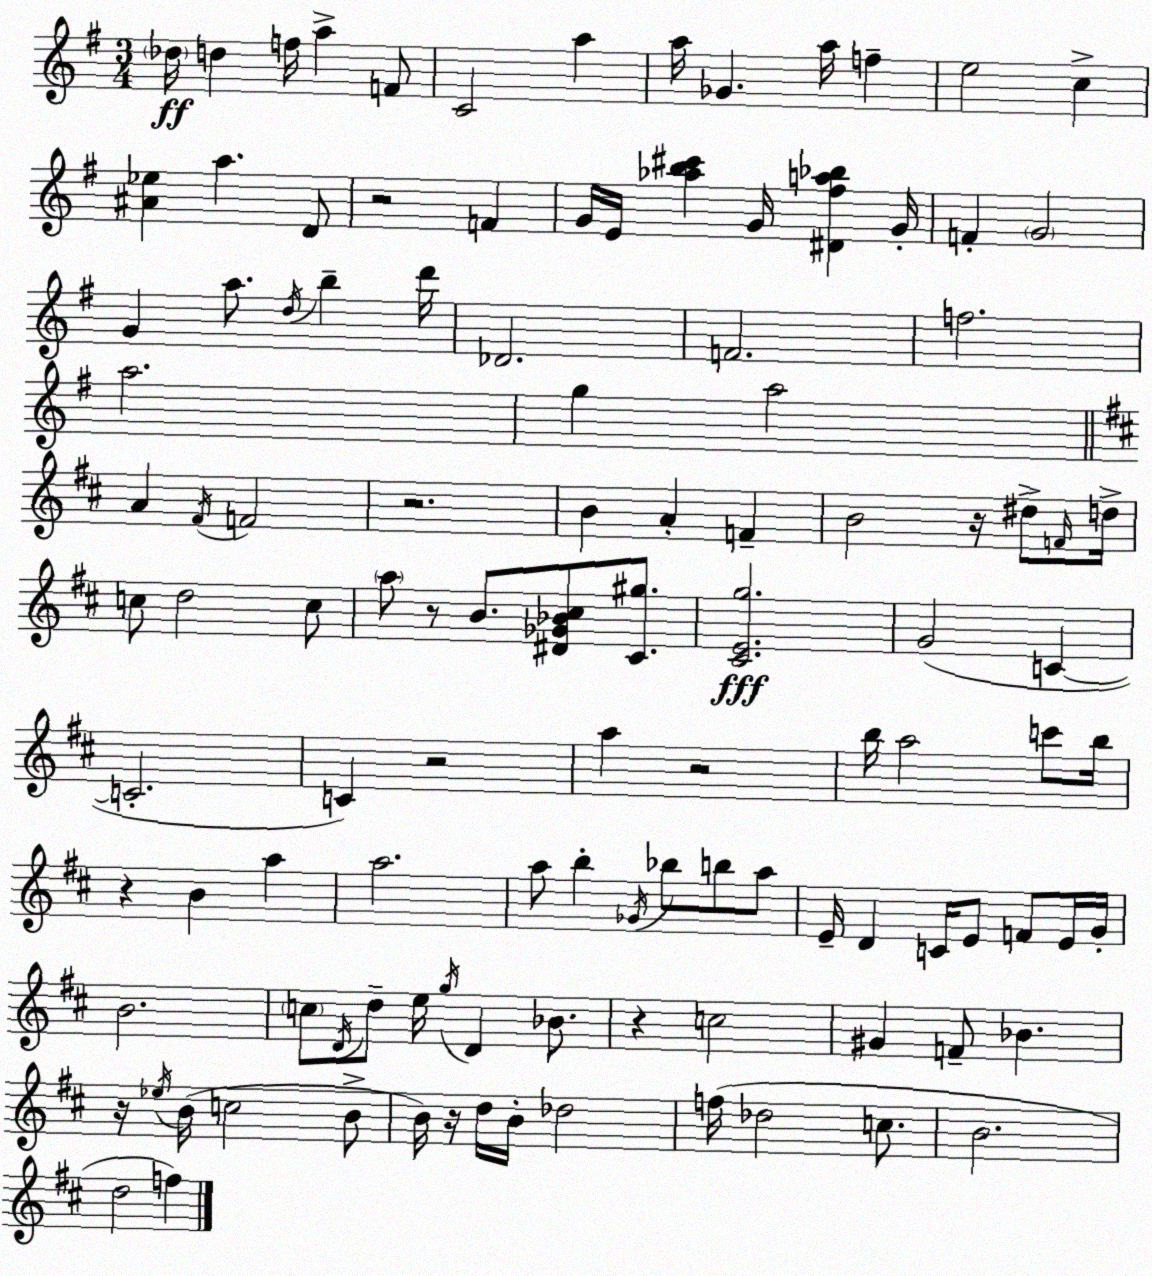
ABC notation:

X:1
T:
M:3/4
L:1/8
K:G
!ff!_d/2 =d2 =f/2 !accent!a2 =F | C4 a2 | a/2 _G3 a/2 !tenuto!=f2 | e4 !accent!c2 |
[^A_e]2 =a3 D | z4 =F2 | G/2 E/2 [_ab^c']2 G/2 [^Df=a_b]2 .G/2 | .=F2 G4 |
G2 a3/2 {/d/2} !tenuto!b2 d'/2 | _D6 | =F6 | =f6 |
a6 | g2 a4 ||
K:D
A2 {/F/2} =F4 | z6 | B2 .A2 !tenuto!=F2 | B4 z/2 !accent!^d {=F/2} !accent!=d/2 |
=c d4 =c | a z B3/2 [^D_G_Bc] [C^g]3/2 | !fff![CEg]6 | (G4 =C2- |
.=C6 | =C2) z4 | a2 z4 | b/2 a4 =c' b/2 |
z2 B2 a2 | a6 | a .b2 {/_G/2} _b =b a | !tenuto!E/2 D2 =C/2 E =F E/2 .G/2 |
B6 | =c {/D/2} !tenuto!d e/2 {/g/2} D2 _B3/2 | z2 =c4 | ^G2 !tenuto!=F _B3 |
z/2 {/_e/2} (B/2 =c4 !accent!B | B/2) z/2 d/2 .B/2 _d4 | (=f/2 _d4 =c3/2 | B6 |
d4 =f2) |]